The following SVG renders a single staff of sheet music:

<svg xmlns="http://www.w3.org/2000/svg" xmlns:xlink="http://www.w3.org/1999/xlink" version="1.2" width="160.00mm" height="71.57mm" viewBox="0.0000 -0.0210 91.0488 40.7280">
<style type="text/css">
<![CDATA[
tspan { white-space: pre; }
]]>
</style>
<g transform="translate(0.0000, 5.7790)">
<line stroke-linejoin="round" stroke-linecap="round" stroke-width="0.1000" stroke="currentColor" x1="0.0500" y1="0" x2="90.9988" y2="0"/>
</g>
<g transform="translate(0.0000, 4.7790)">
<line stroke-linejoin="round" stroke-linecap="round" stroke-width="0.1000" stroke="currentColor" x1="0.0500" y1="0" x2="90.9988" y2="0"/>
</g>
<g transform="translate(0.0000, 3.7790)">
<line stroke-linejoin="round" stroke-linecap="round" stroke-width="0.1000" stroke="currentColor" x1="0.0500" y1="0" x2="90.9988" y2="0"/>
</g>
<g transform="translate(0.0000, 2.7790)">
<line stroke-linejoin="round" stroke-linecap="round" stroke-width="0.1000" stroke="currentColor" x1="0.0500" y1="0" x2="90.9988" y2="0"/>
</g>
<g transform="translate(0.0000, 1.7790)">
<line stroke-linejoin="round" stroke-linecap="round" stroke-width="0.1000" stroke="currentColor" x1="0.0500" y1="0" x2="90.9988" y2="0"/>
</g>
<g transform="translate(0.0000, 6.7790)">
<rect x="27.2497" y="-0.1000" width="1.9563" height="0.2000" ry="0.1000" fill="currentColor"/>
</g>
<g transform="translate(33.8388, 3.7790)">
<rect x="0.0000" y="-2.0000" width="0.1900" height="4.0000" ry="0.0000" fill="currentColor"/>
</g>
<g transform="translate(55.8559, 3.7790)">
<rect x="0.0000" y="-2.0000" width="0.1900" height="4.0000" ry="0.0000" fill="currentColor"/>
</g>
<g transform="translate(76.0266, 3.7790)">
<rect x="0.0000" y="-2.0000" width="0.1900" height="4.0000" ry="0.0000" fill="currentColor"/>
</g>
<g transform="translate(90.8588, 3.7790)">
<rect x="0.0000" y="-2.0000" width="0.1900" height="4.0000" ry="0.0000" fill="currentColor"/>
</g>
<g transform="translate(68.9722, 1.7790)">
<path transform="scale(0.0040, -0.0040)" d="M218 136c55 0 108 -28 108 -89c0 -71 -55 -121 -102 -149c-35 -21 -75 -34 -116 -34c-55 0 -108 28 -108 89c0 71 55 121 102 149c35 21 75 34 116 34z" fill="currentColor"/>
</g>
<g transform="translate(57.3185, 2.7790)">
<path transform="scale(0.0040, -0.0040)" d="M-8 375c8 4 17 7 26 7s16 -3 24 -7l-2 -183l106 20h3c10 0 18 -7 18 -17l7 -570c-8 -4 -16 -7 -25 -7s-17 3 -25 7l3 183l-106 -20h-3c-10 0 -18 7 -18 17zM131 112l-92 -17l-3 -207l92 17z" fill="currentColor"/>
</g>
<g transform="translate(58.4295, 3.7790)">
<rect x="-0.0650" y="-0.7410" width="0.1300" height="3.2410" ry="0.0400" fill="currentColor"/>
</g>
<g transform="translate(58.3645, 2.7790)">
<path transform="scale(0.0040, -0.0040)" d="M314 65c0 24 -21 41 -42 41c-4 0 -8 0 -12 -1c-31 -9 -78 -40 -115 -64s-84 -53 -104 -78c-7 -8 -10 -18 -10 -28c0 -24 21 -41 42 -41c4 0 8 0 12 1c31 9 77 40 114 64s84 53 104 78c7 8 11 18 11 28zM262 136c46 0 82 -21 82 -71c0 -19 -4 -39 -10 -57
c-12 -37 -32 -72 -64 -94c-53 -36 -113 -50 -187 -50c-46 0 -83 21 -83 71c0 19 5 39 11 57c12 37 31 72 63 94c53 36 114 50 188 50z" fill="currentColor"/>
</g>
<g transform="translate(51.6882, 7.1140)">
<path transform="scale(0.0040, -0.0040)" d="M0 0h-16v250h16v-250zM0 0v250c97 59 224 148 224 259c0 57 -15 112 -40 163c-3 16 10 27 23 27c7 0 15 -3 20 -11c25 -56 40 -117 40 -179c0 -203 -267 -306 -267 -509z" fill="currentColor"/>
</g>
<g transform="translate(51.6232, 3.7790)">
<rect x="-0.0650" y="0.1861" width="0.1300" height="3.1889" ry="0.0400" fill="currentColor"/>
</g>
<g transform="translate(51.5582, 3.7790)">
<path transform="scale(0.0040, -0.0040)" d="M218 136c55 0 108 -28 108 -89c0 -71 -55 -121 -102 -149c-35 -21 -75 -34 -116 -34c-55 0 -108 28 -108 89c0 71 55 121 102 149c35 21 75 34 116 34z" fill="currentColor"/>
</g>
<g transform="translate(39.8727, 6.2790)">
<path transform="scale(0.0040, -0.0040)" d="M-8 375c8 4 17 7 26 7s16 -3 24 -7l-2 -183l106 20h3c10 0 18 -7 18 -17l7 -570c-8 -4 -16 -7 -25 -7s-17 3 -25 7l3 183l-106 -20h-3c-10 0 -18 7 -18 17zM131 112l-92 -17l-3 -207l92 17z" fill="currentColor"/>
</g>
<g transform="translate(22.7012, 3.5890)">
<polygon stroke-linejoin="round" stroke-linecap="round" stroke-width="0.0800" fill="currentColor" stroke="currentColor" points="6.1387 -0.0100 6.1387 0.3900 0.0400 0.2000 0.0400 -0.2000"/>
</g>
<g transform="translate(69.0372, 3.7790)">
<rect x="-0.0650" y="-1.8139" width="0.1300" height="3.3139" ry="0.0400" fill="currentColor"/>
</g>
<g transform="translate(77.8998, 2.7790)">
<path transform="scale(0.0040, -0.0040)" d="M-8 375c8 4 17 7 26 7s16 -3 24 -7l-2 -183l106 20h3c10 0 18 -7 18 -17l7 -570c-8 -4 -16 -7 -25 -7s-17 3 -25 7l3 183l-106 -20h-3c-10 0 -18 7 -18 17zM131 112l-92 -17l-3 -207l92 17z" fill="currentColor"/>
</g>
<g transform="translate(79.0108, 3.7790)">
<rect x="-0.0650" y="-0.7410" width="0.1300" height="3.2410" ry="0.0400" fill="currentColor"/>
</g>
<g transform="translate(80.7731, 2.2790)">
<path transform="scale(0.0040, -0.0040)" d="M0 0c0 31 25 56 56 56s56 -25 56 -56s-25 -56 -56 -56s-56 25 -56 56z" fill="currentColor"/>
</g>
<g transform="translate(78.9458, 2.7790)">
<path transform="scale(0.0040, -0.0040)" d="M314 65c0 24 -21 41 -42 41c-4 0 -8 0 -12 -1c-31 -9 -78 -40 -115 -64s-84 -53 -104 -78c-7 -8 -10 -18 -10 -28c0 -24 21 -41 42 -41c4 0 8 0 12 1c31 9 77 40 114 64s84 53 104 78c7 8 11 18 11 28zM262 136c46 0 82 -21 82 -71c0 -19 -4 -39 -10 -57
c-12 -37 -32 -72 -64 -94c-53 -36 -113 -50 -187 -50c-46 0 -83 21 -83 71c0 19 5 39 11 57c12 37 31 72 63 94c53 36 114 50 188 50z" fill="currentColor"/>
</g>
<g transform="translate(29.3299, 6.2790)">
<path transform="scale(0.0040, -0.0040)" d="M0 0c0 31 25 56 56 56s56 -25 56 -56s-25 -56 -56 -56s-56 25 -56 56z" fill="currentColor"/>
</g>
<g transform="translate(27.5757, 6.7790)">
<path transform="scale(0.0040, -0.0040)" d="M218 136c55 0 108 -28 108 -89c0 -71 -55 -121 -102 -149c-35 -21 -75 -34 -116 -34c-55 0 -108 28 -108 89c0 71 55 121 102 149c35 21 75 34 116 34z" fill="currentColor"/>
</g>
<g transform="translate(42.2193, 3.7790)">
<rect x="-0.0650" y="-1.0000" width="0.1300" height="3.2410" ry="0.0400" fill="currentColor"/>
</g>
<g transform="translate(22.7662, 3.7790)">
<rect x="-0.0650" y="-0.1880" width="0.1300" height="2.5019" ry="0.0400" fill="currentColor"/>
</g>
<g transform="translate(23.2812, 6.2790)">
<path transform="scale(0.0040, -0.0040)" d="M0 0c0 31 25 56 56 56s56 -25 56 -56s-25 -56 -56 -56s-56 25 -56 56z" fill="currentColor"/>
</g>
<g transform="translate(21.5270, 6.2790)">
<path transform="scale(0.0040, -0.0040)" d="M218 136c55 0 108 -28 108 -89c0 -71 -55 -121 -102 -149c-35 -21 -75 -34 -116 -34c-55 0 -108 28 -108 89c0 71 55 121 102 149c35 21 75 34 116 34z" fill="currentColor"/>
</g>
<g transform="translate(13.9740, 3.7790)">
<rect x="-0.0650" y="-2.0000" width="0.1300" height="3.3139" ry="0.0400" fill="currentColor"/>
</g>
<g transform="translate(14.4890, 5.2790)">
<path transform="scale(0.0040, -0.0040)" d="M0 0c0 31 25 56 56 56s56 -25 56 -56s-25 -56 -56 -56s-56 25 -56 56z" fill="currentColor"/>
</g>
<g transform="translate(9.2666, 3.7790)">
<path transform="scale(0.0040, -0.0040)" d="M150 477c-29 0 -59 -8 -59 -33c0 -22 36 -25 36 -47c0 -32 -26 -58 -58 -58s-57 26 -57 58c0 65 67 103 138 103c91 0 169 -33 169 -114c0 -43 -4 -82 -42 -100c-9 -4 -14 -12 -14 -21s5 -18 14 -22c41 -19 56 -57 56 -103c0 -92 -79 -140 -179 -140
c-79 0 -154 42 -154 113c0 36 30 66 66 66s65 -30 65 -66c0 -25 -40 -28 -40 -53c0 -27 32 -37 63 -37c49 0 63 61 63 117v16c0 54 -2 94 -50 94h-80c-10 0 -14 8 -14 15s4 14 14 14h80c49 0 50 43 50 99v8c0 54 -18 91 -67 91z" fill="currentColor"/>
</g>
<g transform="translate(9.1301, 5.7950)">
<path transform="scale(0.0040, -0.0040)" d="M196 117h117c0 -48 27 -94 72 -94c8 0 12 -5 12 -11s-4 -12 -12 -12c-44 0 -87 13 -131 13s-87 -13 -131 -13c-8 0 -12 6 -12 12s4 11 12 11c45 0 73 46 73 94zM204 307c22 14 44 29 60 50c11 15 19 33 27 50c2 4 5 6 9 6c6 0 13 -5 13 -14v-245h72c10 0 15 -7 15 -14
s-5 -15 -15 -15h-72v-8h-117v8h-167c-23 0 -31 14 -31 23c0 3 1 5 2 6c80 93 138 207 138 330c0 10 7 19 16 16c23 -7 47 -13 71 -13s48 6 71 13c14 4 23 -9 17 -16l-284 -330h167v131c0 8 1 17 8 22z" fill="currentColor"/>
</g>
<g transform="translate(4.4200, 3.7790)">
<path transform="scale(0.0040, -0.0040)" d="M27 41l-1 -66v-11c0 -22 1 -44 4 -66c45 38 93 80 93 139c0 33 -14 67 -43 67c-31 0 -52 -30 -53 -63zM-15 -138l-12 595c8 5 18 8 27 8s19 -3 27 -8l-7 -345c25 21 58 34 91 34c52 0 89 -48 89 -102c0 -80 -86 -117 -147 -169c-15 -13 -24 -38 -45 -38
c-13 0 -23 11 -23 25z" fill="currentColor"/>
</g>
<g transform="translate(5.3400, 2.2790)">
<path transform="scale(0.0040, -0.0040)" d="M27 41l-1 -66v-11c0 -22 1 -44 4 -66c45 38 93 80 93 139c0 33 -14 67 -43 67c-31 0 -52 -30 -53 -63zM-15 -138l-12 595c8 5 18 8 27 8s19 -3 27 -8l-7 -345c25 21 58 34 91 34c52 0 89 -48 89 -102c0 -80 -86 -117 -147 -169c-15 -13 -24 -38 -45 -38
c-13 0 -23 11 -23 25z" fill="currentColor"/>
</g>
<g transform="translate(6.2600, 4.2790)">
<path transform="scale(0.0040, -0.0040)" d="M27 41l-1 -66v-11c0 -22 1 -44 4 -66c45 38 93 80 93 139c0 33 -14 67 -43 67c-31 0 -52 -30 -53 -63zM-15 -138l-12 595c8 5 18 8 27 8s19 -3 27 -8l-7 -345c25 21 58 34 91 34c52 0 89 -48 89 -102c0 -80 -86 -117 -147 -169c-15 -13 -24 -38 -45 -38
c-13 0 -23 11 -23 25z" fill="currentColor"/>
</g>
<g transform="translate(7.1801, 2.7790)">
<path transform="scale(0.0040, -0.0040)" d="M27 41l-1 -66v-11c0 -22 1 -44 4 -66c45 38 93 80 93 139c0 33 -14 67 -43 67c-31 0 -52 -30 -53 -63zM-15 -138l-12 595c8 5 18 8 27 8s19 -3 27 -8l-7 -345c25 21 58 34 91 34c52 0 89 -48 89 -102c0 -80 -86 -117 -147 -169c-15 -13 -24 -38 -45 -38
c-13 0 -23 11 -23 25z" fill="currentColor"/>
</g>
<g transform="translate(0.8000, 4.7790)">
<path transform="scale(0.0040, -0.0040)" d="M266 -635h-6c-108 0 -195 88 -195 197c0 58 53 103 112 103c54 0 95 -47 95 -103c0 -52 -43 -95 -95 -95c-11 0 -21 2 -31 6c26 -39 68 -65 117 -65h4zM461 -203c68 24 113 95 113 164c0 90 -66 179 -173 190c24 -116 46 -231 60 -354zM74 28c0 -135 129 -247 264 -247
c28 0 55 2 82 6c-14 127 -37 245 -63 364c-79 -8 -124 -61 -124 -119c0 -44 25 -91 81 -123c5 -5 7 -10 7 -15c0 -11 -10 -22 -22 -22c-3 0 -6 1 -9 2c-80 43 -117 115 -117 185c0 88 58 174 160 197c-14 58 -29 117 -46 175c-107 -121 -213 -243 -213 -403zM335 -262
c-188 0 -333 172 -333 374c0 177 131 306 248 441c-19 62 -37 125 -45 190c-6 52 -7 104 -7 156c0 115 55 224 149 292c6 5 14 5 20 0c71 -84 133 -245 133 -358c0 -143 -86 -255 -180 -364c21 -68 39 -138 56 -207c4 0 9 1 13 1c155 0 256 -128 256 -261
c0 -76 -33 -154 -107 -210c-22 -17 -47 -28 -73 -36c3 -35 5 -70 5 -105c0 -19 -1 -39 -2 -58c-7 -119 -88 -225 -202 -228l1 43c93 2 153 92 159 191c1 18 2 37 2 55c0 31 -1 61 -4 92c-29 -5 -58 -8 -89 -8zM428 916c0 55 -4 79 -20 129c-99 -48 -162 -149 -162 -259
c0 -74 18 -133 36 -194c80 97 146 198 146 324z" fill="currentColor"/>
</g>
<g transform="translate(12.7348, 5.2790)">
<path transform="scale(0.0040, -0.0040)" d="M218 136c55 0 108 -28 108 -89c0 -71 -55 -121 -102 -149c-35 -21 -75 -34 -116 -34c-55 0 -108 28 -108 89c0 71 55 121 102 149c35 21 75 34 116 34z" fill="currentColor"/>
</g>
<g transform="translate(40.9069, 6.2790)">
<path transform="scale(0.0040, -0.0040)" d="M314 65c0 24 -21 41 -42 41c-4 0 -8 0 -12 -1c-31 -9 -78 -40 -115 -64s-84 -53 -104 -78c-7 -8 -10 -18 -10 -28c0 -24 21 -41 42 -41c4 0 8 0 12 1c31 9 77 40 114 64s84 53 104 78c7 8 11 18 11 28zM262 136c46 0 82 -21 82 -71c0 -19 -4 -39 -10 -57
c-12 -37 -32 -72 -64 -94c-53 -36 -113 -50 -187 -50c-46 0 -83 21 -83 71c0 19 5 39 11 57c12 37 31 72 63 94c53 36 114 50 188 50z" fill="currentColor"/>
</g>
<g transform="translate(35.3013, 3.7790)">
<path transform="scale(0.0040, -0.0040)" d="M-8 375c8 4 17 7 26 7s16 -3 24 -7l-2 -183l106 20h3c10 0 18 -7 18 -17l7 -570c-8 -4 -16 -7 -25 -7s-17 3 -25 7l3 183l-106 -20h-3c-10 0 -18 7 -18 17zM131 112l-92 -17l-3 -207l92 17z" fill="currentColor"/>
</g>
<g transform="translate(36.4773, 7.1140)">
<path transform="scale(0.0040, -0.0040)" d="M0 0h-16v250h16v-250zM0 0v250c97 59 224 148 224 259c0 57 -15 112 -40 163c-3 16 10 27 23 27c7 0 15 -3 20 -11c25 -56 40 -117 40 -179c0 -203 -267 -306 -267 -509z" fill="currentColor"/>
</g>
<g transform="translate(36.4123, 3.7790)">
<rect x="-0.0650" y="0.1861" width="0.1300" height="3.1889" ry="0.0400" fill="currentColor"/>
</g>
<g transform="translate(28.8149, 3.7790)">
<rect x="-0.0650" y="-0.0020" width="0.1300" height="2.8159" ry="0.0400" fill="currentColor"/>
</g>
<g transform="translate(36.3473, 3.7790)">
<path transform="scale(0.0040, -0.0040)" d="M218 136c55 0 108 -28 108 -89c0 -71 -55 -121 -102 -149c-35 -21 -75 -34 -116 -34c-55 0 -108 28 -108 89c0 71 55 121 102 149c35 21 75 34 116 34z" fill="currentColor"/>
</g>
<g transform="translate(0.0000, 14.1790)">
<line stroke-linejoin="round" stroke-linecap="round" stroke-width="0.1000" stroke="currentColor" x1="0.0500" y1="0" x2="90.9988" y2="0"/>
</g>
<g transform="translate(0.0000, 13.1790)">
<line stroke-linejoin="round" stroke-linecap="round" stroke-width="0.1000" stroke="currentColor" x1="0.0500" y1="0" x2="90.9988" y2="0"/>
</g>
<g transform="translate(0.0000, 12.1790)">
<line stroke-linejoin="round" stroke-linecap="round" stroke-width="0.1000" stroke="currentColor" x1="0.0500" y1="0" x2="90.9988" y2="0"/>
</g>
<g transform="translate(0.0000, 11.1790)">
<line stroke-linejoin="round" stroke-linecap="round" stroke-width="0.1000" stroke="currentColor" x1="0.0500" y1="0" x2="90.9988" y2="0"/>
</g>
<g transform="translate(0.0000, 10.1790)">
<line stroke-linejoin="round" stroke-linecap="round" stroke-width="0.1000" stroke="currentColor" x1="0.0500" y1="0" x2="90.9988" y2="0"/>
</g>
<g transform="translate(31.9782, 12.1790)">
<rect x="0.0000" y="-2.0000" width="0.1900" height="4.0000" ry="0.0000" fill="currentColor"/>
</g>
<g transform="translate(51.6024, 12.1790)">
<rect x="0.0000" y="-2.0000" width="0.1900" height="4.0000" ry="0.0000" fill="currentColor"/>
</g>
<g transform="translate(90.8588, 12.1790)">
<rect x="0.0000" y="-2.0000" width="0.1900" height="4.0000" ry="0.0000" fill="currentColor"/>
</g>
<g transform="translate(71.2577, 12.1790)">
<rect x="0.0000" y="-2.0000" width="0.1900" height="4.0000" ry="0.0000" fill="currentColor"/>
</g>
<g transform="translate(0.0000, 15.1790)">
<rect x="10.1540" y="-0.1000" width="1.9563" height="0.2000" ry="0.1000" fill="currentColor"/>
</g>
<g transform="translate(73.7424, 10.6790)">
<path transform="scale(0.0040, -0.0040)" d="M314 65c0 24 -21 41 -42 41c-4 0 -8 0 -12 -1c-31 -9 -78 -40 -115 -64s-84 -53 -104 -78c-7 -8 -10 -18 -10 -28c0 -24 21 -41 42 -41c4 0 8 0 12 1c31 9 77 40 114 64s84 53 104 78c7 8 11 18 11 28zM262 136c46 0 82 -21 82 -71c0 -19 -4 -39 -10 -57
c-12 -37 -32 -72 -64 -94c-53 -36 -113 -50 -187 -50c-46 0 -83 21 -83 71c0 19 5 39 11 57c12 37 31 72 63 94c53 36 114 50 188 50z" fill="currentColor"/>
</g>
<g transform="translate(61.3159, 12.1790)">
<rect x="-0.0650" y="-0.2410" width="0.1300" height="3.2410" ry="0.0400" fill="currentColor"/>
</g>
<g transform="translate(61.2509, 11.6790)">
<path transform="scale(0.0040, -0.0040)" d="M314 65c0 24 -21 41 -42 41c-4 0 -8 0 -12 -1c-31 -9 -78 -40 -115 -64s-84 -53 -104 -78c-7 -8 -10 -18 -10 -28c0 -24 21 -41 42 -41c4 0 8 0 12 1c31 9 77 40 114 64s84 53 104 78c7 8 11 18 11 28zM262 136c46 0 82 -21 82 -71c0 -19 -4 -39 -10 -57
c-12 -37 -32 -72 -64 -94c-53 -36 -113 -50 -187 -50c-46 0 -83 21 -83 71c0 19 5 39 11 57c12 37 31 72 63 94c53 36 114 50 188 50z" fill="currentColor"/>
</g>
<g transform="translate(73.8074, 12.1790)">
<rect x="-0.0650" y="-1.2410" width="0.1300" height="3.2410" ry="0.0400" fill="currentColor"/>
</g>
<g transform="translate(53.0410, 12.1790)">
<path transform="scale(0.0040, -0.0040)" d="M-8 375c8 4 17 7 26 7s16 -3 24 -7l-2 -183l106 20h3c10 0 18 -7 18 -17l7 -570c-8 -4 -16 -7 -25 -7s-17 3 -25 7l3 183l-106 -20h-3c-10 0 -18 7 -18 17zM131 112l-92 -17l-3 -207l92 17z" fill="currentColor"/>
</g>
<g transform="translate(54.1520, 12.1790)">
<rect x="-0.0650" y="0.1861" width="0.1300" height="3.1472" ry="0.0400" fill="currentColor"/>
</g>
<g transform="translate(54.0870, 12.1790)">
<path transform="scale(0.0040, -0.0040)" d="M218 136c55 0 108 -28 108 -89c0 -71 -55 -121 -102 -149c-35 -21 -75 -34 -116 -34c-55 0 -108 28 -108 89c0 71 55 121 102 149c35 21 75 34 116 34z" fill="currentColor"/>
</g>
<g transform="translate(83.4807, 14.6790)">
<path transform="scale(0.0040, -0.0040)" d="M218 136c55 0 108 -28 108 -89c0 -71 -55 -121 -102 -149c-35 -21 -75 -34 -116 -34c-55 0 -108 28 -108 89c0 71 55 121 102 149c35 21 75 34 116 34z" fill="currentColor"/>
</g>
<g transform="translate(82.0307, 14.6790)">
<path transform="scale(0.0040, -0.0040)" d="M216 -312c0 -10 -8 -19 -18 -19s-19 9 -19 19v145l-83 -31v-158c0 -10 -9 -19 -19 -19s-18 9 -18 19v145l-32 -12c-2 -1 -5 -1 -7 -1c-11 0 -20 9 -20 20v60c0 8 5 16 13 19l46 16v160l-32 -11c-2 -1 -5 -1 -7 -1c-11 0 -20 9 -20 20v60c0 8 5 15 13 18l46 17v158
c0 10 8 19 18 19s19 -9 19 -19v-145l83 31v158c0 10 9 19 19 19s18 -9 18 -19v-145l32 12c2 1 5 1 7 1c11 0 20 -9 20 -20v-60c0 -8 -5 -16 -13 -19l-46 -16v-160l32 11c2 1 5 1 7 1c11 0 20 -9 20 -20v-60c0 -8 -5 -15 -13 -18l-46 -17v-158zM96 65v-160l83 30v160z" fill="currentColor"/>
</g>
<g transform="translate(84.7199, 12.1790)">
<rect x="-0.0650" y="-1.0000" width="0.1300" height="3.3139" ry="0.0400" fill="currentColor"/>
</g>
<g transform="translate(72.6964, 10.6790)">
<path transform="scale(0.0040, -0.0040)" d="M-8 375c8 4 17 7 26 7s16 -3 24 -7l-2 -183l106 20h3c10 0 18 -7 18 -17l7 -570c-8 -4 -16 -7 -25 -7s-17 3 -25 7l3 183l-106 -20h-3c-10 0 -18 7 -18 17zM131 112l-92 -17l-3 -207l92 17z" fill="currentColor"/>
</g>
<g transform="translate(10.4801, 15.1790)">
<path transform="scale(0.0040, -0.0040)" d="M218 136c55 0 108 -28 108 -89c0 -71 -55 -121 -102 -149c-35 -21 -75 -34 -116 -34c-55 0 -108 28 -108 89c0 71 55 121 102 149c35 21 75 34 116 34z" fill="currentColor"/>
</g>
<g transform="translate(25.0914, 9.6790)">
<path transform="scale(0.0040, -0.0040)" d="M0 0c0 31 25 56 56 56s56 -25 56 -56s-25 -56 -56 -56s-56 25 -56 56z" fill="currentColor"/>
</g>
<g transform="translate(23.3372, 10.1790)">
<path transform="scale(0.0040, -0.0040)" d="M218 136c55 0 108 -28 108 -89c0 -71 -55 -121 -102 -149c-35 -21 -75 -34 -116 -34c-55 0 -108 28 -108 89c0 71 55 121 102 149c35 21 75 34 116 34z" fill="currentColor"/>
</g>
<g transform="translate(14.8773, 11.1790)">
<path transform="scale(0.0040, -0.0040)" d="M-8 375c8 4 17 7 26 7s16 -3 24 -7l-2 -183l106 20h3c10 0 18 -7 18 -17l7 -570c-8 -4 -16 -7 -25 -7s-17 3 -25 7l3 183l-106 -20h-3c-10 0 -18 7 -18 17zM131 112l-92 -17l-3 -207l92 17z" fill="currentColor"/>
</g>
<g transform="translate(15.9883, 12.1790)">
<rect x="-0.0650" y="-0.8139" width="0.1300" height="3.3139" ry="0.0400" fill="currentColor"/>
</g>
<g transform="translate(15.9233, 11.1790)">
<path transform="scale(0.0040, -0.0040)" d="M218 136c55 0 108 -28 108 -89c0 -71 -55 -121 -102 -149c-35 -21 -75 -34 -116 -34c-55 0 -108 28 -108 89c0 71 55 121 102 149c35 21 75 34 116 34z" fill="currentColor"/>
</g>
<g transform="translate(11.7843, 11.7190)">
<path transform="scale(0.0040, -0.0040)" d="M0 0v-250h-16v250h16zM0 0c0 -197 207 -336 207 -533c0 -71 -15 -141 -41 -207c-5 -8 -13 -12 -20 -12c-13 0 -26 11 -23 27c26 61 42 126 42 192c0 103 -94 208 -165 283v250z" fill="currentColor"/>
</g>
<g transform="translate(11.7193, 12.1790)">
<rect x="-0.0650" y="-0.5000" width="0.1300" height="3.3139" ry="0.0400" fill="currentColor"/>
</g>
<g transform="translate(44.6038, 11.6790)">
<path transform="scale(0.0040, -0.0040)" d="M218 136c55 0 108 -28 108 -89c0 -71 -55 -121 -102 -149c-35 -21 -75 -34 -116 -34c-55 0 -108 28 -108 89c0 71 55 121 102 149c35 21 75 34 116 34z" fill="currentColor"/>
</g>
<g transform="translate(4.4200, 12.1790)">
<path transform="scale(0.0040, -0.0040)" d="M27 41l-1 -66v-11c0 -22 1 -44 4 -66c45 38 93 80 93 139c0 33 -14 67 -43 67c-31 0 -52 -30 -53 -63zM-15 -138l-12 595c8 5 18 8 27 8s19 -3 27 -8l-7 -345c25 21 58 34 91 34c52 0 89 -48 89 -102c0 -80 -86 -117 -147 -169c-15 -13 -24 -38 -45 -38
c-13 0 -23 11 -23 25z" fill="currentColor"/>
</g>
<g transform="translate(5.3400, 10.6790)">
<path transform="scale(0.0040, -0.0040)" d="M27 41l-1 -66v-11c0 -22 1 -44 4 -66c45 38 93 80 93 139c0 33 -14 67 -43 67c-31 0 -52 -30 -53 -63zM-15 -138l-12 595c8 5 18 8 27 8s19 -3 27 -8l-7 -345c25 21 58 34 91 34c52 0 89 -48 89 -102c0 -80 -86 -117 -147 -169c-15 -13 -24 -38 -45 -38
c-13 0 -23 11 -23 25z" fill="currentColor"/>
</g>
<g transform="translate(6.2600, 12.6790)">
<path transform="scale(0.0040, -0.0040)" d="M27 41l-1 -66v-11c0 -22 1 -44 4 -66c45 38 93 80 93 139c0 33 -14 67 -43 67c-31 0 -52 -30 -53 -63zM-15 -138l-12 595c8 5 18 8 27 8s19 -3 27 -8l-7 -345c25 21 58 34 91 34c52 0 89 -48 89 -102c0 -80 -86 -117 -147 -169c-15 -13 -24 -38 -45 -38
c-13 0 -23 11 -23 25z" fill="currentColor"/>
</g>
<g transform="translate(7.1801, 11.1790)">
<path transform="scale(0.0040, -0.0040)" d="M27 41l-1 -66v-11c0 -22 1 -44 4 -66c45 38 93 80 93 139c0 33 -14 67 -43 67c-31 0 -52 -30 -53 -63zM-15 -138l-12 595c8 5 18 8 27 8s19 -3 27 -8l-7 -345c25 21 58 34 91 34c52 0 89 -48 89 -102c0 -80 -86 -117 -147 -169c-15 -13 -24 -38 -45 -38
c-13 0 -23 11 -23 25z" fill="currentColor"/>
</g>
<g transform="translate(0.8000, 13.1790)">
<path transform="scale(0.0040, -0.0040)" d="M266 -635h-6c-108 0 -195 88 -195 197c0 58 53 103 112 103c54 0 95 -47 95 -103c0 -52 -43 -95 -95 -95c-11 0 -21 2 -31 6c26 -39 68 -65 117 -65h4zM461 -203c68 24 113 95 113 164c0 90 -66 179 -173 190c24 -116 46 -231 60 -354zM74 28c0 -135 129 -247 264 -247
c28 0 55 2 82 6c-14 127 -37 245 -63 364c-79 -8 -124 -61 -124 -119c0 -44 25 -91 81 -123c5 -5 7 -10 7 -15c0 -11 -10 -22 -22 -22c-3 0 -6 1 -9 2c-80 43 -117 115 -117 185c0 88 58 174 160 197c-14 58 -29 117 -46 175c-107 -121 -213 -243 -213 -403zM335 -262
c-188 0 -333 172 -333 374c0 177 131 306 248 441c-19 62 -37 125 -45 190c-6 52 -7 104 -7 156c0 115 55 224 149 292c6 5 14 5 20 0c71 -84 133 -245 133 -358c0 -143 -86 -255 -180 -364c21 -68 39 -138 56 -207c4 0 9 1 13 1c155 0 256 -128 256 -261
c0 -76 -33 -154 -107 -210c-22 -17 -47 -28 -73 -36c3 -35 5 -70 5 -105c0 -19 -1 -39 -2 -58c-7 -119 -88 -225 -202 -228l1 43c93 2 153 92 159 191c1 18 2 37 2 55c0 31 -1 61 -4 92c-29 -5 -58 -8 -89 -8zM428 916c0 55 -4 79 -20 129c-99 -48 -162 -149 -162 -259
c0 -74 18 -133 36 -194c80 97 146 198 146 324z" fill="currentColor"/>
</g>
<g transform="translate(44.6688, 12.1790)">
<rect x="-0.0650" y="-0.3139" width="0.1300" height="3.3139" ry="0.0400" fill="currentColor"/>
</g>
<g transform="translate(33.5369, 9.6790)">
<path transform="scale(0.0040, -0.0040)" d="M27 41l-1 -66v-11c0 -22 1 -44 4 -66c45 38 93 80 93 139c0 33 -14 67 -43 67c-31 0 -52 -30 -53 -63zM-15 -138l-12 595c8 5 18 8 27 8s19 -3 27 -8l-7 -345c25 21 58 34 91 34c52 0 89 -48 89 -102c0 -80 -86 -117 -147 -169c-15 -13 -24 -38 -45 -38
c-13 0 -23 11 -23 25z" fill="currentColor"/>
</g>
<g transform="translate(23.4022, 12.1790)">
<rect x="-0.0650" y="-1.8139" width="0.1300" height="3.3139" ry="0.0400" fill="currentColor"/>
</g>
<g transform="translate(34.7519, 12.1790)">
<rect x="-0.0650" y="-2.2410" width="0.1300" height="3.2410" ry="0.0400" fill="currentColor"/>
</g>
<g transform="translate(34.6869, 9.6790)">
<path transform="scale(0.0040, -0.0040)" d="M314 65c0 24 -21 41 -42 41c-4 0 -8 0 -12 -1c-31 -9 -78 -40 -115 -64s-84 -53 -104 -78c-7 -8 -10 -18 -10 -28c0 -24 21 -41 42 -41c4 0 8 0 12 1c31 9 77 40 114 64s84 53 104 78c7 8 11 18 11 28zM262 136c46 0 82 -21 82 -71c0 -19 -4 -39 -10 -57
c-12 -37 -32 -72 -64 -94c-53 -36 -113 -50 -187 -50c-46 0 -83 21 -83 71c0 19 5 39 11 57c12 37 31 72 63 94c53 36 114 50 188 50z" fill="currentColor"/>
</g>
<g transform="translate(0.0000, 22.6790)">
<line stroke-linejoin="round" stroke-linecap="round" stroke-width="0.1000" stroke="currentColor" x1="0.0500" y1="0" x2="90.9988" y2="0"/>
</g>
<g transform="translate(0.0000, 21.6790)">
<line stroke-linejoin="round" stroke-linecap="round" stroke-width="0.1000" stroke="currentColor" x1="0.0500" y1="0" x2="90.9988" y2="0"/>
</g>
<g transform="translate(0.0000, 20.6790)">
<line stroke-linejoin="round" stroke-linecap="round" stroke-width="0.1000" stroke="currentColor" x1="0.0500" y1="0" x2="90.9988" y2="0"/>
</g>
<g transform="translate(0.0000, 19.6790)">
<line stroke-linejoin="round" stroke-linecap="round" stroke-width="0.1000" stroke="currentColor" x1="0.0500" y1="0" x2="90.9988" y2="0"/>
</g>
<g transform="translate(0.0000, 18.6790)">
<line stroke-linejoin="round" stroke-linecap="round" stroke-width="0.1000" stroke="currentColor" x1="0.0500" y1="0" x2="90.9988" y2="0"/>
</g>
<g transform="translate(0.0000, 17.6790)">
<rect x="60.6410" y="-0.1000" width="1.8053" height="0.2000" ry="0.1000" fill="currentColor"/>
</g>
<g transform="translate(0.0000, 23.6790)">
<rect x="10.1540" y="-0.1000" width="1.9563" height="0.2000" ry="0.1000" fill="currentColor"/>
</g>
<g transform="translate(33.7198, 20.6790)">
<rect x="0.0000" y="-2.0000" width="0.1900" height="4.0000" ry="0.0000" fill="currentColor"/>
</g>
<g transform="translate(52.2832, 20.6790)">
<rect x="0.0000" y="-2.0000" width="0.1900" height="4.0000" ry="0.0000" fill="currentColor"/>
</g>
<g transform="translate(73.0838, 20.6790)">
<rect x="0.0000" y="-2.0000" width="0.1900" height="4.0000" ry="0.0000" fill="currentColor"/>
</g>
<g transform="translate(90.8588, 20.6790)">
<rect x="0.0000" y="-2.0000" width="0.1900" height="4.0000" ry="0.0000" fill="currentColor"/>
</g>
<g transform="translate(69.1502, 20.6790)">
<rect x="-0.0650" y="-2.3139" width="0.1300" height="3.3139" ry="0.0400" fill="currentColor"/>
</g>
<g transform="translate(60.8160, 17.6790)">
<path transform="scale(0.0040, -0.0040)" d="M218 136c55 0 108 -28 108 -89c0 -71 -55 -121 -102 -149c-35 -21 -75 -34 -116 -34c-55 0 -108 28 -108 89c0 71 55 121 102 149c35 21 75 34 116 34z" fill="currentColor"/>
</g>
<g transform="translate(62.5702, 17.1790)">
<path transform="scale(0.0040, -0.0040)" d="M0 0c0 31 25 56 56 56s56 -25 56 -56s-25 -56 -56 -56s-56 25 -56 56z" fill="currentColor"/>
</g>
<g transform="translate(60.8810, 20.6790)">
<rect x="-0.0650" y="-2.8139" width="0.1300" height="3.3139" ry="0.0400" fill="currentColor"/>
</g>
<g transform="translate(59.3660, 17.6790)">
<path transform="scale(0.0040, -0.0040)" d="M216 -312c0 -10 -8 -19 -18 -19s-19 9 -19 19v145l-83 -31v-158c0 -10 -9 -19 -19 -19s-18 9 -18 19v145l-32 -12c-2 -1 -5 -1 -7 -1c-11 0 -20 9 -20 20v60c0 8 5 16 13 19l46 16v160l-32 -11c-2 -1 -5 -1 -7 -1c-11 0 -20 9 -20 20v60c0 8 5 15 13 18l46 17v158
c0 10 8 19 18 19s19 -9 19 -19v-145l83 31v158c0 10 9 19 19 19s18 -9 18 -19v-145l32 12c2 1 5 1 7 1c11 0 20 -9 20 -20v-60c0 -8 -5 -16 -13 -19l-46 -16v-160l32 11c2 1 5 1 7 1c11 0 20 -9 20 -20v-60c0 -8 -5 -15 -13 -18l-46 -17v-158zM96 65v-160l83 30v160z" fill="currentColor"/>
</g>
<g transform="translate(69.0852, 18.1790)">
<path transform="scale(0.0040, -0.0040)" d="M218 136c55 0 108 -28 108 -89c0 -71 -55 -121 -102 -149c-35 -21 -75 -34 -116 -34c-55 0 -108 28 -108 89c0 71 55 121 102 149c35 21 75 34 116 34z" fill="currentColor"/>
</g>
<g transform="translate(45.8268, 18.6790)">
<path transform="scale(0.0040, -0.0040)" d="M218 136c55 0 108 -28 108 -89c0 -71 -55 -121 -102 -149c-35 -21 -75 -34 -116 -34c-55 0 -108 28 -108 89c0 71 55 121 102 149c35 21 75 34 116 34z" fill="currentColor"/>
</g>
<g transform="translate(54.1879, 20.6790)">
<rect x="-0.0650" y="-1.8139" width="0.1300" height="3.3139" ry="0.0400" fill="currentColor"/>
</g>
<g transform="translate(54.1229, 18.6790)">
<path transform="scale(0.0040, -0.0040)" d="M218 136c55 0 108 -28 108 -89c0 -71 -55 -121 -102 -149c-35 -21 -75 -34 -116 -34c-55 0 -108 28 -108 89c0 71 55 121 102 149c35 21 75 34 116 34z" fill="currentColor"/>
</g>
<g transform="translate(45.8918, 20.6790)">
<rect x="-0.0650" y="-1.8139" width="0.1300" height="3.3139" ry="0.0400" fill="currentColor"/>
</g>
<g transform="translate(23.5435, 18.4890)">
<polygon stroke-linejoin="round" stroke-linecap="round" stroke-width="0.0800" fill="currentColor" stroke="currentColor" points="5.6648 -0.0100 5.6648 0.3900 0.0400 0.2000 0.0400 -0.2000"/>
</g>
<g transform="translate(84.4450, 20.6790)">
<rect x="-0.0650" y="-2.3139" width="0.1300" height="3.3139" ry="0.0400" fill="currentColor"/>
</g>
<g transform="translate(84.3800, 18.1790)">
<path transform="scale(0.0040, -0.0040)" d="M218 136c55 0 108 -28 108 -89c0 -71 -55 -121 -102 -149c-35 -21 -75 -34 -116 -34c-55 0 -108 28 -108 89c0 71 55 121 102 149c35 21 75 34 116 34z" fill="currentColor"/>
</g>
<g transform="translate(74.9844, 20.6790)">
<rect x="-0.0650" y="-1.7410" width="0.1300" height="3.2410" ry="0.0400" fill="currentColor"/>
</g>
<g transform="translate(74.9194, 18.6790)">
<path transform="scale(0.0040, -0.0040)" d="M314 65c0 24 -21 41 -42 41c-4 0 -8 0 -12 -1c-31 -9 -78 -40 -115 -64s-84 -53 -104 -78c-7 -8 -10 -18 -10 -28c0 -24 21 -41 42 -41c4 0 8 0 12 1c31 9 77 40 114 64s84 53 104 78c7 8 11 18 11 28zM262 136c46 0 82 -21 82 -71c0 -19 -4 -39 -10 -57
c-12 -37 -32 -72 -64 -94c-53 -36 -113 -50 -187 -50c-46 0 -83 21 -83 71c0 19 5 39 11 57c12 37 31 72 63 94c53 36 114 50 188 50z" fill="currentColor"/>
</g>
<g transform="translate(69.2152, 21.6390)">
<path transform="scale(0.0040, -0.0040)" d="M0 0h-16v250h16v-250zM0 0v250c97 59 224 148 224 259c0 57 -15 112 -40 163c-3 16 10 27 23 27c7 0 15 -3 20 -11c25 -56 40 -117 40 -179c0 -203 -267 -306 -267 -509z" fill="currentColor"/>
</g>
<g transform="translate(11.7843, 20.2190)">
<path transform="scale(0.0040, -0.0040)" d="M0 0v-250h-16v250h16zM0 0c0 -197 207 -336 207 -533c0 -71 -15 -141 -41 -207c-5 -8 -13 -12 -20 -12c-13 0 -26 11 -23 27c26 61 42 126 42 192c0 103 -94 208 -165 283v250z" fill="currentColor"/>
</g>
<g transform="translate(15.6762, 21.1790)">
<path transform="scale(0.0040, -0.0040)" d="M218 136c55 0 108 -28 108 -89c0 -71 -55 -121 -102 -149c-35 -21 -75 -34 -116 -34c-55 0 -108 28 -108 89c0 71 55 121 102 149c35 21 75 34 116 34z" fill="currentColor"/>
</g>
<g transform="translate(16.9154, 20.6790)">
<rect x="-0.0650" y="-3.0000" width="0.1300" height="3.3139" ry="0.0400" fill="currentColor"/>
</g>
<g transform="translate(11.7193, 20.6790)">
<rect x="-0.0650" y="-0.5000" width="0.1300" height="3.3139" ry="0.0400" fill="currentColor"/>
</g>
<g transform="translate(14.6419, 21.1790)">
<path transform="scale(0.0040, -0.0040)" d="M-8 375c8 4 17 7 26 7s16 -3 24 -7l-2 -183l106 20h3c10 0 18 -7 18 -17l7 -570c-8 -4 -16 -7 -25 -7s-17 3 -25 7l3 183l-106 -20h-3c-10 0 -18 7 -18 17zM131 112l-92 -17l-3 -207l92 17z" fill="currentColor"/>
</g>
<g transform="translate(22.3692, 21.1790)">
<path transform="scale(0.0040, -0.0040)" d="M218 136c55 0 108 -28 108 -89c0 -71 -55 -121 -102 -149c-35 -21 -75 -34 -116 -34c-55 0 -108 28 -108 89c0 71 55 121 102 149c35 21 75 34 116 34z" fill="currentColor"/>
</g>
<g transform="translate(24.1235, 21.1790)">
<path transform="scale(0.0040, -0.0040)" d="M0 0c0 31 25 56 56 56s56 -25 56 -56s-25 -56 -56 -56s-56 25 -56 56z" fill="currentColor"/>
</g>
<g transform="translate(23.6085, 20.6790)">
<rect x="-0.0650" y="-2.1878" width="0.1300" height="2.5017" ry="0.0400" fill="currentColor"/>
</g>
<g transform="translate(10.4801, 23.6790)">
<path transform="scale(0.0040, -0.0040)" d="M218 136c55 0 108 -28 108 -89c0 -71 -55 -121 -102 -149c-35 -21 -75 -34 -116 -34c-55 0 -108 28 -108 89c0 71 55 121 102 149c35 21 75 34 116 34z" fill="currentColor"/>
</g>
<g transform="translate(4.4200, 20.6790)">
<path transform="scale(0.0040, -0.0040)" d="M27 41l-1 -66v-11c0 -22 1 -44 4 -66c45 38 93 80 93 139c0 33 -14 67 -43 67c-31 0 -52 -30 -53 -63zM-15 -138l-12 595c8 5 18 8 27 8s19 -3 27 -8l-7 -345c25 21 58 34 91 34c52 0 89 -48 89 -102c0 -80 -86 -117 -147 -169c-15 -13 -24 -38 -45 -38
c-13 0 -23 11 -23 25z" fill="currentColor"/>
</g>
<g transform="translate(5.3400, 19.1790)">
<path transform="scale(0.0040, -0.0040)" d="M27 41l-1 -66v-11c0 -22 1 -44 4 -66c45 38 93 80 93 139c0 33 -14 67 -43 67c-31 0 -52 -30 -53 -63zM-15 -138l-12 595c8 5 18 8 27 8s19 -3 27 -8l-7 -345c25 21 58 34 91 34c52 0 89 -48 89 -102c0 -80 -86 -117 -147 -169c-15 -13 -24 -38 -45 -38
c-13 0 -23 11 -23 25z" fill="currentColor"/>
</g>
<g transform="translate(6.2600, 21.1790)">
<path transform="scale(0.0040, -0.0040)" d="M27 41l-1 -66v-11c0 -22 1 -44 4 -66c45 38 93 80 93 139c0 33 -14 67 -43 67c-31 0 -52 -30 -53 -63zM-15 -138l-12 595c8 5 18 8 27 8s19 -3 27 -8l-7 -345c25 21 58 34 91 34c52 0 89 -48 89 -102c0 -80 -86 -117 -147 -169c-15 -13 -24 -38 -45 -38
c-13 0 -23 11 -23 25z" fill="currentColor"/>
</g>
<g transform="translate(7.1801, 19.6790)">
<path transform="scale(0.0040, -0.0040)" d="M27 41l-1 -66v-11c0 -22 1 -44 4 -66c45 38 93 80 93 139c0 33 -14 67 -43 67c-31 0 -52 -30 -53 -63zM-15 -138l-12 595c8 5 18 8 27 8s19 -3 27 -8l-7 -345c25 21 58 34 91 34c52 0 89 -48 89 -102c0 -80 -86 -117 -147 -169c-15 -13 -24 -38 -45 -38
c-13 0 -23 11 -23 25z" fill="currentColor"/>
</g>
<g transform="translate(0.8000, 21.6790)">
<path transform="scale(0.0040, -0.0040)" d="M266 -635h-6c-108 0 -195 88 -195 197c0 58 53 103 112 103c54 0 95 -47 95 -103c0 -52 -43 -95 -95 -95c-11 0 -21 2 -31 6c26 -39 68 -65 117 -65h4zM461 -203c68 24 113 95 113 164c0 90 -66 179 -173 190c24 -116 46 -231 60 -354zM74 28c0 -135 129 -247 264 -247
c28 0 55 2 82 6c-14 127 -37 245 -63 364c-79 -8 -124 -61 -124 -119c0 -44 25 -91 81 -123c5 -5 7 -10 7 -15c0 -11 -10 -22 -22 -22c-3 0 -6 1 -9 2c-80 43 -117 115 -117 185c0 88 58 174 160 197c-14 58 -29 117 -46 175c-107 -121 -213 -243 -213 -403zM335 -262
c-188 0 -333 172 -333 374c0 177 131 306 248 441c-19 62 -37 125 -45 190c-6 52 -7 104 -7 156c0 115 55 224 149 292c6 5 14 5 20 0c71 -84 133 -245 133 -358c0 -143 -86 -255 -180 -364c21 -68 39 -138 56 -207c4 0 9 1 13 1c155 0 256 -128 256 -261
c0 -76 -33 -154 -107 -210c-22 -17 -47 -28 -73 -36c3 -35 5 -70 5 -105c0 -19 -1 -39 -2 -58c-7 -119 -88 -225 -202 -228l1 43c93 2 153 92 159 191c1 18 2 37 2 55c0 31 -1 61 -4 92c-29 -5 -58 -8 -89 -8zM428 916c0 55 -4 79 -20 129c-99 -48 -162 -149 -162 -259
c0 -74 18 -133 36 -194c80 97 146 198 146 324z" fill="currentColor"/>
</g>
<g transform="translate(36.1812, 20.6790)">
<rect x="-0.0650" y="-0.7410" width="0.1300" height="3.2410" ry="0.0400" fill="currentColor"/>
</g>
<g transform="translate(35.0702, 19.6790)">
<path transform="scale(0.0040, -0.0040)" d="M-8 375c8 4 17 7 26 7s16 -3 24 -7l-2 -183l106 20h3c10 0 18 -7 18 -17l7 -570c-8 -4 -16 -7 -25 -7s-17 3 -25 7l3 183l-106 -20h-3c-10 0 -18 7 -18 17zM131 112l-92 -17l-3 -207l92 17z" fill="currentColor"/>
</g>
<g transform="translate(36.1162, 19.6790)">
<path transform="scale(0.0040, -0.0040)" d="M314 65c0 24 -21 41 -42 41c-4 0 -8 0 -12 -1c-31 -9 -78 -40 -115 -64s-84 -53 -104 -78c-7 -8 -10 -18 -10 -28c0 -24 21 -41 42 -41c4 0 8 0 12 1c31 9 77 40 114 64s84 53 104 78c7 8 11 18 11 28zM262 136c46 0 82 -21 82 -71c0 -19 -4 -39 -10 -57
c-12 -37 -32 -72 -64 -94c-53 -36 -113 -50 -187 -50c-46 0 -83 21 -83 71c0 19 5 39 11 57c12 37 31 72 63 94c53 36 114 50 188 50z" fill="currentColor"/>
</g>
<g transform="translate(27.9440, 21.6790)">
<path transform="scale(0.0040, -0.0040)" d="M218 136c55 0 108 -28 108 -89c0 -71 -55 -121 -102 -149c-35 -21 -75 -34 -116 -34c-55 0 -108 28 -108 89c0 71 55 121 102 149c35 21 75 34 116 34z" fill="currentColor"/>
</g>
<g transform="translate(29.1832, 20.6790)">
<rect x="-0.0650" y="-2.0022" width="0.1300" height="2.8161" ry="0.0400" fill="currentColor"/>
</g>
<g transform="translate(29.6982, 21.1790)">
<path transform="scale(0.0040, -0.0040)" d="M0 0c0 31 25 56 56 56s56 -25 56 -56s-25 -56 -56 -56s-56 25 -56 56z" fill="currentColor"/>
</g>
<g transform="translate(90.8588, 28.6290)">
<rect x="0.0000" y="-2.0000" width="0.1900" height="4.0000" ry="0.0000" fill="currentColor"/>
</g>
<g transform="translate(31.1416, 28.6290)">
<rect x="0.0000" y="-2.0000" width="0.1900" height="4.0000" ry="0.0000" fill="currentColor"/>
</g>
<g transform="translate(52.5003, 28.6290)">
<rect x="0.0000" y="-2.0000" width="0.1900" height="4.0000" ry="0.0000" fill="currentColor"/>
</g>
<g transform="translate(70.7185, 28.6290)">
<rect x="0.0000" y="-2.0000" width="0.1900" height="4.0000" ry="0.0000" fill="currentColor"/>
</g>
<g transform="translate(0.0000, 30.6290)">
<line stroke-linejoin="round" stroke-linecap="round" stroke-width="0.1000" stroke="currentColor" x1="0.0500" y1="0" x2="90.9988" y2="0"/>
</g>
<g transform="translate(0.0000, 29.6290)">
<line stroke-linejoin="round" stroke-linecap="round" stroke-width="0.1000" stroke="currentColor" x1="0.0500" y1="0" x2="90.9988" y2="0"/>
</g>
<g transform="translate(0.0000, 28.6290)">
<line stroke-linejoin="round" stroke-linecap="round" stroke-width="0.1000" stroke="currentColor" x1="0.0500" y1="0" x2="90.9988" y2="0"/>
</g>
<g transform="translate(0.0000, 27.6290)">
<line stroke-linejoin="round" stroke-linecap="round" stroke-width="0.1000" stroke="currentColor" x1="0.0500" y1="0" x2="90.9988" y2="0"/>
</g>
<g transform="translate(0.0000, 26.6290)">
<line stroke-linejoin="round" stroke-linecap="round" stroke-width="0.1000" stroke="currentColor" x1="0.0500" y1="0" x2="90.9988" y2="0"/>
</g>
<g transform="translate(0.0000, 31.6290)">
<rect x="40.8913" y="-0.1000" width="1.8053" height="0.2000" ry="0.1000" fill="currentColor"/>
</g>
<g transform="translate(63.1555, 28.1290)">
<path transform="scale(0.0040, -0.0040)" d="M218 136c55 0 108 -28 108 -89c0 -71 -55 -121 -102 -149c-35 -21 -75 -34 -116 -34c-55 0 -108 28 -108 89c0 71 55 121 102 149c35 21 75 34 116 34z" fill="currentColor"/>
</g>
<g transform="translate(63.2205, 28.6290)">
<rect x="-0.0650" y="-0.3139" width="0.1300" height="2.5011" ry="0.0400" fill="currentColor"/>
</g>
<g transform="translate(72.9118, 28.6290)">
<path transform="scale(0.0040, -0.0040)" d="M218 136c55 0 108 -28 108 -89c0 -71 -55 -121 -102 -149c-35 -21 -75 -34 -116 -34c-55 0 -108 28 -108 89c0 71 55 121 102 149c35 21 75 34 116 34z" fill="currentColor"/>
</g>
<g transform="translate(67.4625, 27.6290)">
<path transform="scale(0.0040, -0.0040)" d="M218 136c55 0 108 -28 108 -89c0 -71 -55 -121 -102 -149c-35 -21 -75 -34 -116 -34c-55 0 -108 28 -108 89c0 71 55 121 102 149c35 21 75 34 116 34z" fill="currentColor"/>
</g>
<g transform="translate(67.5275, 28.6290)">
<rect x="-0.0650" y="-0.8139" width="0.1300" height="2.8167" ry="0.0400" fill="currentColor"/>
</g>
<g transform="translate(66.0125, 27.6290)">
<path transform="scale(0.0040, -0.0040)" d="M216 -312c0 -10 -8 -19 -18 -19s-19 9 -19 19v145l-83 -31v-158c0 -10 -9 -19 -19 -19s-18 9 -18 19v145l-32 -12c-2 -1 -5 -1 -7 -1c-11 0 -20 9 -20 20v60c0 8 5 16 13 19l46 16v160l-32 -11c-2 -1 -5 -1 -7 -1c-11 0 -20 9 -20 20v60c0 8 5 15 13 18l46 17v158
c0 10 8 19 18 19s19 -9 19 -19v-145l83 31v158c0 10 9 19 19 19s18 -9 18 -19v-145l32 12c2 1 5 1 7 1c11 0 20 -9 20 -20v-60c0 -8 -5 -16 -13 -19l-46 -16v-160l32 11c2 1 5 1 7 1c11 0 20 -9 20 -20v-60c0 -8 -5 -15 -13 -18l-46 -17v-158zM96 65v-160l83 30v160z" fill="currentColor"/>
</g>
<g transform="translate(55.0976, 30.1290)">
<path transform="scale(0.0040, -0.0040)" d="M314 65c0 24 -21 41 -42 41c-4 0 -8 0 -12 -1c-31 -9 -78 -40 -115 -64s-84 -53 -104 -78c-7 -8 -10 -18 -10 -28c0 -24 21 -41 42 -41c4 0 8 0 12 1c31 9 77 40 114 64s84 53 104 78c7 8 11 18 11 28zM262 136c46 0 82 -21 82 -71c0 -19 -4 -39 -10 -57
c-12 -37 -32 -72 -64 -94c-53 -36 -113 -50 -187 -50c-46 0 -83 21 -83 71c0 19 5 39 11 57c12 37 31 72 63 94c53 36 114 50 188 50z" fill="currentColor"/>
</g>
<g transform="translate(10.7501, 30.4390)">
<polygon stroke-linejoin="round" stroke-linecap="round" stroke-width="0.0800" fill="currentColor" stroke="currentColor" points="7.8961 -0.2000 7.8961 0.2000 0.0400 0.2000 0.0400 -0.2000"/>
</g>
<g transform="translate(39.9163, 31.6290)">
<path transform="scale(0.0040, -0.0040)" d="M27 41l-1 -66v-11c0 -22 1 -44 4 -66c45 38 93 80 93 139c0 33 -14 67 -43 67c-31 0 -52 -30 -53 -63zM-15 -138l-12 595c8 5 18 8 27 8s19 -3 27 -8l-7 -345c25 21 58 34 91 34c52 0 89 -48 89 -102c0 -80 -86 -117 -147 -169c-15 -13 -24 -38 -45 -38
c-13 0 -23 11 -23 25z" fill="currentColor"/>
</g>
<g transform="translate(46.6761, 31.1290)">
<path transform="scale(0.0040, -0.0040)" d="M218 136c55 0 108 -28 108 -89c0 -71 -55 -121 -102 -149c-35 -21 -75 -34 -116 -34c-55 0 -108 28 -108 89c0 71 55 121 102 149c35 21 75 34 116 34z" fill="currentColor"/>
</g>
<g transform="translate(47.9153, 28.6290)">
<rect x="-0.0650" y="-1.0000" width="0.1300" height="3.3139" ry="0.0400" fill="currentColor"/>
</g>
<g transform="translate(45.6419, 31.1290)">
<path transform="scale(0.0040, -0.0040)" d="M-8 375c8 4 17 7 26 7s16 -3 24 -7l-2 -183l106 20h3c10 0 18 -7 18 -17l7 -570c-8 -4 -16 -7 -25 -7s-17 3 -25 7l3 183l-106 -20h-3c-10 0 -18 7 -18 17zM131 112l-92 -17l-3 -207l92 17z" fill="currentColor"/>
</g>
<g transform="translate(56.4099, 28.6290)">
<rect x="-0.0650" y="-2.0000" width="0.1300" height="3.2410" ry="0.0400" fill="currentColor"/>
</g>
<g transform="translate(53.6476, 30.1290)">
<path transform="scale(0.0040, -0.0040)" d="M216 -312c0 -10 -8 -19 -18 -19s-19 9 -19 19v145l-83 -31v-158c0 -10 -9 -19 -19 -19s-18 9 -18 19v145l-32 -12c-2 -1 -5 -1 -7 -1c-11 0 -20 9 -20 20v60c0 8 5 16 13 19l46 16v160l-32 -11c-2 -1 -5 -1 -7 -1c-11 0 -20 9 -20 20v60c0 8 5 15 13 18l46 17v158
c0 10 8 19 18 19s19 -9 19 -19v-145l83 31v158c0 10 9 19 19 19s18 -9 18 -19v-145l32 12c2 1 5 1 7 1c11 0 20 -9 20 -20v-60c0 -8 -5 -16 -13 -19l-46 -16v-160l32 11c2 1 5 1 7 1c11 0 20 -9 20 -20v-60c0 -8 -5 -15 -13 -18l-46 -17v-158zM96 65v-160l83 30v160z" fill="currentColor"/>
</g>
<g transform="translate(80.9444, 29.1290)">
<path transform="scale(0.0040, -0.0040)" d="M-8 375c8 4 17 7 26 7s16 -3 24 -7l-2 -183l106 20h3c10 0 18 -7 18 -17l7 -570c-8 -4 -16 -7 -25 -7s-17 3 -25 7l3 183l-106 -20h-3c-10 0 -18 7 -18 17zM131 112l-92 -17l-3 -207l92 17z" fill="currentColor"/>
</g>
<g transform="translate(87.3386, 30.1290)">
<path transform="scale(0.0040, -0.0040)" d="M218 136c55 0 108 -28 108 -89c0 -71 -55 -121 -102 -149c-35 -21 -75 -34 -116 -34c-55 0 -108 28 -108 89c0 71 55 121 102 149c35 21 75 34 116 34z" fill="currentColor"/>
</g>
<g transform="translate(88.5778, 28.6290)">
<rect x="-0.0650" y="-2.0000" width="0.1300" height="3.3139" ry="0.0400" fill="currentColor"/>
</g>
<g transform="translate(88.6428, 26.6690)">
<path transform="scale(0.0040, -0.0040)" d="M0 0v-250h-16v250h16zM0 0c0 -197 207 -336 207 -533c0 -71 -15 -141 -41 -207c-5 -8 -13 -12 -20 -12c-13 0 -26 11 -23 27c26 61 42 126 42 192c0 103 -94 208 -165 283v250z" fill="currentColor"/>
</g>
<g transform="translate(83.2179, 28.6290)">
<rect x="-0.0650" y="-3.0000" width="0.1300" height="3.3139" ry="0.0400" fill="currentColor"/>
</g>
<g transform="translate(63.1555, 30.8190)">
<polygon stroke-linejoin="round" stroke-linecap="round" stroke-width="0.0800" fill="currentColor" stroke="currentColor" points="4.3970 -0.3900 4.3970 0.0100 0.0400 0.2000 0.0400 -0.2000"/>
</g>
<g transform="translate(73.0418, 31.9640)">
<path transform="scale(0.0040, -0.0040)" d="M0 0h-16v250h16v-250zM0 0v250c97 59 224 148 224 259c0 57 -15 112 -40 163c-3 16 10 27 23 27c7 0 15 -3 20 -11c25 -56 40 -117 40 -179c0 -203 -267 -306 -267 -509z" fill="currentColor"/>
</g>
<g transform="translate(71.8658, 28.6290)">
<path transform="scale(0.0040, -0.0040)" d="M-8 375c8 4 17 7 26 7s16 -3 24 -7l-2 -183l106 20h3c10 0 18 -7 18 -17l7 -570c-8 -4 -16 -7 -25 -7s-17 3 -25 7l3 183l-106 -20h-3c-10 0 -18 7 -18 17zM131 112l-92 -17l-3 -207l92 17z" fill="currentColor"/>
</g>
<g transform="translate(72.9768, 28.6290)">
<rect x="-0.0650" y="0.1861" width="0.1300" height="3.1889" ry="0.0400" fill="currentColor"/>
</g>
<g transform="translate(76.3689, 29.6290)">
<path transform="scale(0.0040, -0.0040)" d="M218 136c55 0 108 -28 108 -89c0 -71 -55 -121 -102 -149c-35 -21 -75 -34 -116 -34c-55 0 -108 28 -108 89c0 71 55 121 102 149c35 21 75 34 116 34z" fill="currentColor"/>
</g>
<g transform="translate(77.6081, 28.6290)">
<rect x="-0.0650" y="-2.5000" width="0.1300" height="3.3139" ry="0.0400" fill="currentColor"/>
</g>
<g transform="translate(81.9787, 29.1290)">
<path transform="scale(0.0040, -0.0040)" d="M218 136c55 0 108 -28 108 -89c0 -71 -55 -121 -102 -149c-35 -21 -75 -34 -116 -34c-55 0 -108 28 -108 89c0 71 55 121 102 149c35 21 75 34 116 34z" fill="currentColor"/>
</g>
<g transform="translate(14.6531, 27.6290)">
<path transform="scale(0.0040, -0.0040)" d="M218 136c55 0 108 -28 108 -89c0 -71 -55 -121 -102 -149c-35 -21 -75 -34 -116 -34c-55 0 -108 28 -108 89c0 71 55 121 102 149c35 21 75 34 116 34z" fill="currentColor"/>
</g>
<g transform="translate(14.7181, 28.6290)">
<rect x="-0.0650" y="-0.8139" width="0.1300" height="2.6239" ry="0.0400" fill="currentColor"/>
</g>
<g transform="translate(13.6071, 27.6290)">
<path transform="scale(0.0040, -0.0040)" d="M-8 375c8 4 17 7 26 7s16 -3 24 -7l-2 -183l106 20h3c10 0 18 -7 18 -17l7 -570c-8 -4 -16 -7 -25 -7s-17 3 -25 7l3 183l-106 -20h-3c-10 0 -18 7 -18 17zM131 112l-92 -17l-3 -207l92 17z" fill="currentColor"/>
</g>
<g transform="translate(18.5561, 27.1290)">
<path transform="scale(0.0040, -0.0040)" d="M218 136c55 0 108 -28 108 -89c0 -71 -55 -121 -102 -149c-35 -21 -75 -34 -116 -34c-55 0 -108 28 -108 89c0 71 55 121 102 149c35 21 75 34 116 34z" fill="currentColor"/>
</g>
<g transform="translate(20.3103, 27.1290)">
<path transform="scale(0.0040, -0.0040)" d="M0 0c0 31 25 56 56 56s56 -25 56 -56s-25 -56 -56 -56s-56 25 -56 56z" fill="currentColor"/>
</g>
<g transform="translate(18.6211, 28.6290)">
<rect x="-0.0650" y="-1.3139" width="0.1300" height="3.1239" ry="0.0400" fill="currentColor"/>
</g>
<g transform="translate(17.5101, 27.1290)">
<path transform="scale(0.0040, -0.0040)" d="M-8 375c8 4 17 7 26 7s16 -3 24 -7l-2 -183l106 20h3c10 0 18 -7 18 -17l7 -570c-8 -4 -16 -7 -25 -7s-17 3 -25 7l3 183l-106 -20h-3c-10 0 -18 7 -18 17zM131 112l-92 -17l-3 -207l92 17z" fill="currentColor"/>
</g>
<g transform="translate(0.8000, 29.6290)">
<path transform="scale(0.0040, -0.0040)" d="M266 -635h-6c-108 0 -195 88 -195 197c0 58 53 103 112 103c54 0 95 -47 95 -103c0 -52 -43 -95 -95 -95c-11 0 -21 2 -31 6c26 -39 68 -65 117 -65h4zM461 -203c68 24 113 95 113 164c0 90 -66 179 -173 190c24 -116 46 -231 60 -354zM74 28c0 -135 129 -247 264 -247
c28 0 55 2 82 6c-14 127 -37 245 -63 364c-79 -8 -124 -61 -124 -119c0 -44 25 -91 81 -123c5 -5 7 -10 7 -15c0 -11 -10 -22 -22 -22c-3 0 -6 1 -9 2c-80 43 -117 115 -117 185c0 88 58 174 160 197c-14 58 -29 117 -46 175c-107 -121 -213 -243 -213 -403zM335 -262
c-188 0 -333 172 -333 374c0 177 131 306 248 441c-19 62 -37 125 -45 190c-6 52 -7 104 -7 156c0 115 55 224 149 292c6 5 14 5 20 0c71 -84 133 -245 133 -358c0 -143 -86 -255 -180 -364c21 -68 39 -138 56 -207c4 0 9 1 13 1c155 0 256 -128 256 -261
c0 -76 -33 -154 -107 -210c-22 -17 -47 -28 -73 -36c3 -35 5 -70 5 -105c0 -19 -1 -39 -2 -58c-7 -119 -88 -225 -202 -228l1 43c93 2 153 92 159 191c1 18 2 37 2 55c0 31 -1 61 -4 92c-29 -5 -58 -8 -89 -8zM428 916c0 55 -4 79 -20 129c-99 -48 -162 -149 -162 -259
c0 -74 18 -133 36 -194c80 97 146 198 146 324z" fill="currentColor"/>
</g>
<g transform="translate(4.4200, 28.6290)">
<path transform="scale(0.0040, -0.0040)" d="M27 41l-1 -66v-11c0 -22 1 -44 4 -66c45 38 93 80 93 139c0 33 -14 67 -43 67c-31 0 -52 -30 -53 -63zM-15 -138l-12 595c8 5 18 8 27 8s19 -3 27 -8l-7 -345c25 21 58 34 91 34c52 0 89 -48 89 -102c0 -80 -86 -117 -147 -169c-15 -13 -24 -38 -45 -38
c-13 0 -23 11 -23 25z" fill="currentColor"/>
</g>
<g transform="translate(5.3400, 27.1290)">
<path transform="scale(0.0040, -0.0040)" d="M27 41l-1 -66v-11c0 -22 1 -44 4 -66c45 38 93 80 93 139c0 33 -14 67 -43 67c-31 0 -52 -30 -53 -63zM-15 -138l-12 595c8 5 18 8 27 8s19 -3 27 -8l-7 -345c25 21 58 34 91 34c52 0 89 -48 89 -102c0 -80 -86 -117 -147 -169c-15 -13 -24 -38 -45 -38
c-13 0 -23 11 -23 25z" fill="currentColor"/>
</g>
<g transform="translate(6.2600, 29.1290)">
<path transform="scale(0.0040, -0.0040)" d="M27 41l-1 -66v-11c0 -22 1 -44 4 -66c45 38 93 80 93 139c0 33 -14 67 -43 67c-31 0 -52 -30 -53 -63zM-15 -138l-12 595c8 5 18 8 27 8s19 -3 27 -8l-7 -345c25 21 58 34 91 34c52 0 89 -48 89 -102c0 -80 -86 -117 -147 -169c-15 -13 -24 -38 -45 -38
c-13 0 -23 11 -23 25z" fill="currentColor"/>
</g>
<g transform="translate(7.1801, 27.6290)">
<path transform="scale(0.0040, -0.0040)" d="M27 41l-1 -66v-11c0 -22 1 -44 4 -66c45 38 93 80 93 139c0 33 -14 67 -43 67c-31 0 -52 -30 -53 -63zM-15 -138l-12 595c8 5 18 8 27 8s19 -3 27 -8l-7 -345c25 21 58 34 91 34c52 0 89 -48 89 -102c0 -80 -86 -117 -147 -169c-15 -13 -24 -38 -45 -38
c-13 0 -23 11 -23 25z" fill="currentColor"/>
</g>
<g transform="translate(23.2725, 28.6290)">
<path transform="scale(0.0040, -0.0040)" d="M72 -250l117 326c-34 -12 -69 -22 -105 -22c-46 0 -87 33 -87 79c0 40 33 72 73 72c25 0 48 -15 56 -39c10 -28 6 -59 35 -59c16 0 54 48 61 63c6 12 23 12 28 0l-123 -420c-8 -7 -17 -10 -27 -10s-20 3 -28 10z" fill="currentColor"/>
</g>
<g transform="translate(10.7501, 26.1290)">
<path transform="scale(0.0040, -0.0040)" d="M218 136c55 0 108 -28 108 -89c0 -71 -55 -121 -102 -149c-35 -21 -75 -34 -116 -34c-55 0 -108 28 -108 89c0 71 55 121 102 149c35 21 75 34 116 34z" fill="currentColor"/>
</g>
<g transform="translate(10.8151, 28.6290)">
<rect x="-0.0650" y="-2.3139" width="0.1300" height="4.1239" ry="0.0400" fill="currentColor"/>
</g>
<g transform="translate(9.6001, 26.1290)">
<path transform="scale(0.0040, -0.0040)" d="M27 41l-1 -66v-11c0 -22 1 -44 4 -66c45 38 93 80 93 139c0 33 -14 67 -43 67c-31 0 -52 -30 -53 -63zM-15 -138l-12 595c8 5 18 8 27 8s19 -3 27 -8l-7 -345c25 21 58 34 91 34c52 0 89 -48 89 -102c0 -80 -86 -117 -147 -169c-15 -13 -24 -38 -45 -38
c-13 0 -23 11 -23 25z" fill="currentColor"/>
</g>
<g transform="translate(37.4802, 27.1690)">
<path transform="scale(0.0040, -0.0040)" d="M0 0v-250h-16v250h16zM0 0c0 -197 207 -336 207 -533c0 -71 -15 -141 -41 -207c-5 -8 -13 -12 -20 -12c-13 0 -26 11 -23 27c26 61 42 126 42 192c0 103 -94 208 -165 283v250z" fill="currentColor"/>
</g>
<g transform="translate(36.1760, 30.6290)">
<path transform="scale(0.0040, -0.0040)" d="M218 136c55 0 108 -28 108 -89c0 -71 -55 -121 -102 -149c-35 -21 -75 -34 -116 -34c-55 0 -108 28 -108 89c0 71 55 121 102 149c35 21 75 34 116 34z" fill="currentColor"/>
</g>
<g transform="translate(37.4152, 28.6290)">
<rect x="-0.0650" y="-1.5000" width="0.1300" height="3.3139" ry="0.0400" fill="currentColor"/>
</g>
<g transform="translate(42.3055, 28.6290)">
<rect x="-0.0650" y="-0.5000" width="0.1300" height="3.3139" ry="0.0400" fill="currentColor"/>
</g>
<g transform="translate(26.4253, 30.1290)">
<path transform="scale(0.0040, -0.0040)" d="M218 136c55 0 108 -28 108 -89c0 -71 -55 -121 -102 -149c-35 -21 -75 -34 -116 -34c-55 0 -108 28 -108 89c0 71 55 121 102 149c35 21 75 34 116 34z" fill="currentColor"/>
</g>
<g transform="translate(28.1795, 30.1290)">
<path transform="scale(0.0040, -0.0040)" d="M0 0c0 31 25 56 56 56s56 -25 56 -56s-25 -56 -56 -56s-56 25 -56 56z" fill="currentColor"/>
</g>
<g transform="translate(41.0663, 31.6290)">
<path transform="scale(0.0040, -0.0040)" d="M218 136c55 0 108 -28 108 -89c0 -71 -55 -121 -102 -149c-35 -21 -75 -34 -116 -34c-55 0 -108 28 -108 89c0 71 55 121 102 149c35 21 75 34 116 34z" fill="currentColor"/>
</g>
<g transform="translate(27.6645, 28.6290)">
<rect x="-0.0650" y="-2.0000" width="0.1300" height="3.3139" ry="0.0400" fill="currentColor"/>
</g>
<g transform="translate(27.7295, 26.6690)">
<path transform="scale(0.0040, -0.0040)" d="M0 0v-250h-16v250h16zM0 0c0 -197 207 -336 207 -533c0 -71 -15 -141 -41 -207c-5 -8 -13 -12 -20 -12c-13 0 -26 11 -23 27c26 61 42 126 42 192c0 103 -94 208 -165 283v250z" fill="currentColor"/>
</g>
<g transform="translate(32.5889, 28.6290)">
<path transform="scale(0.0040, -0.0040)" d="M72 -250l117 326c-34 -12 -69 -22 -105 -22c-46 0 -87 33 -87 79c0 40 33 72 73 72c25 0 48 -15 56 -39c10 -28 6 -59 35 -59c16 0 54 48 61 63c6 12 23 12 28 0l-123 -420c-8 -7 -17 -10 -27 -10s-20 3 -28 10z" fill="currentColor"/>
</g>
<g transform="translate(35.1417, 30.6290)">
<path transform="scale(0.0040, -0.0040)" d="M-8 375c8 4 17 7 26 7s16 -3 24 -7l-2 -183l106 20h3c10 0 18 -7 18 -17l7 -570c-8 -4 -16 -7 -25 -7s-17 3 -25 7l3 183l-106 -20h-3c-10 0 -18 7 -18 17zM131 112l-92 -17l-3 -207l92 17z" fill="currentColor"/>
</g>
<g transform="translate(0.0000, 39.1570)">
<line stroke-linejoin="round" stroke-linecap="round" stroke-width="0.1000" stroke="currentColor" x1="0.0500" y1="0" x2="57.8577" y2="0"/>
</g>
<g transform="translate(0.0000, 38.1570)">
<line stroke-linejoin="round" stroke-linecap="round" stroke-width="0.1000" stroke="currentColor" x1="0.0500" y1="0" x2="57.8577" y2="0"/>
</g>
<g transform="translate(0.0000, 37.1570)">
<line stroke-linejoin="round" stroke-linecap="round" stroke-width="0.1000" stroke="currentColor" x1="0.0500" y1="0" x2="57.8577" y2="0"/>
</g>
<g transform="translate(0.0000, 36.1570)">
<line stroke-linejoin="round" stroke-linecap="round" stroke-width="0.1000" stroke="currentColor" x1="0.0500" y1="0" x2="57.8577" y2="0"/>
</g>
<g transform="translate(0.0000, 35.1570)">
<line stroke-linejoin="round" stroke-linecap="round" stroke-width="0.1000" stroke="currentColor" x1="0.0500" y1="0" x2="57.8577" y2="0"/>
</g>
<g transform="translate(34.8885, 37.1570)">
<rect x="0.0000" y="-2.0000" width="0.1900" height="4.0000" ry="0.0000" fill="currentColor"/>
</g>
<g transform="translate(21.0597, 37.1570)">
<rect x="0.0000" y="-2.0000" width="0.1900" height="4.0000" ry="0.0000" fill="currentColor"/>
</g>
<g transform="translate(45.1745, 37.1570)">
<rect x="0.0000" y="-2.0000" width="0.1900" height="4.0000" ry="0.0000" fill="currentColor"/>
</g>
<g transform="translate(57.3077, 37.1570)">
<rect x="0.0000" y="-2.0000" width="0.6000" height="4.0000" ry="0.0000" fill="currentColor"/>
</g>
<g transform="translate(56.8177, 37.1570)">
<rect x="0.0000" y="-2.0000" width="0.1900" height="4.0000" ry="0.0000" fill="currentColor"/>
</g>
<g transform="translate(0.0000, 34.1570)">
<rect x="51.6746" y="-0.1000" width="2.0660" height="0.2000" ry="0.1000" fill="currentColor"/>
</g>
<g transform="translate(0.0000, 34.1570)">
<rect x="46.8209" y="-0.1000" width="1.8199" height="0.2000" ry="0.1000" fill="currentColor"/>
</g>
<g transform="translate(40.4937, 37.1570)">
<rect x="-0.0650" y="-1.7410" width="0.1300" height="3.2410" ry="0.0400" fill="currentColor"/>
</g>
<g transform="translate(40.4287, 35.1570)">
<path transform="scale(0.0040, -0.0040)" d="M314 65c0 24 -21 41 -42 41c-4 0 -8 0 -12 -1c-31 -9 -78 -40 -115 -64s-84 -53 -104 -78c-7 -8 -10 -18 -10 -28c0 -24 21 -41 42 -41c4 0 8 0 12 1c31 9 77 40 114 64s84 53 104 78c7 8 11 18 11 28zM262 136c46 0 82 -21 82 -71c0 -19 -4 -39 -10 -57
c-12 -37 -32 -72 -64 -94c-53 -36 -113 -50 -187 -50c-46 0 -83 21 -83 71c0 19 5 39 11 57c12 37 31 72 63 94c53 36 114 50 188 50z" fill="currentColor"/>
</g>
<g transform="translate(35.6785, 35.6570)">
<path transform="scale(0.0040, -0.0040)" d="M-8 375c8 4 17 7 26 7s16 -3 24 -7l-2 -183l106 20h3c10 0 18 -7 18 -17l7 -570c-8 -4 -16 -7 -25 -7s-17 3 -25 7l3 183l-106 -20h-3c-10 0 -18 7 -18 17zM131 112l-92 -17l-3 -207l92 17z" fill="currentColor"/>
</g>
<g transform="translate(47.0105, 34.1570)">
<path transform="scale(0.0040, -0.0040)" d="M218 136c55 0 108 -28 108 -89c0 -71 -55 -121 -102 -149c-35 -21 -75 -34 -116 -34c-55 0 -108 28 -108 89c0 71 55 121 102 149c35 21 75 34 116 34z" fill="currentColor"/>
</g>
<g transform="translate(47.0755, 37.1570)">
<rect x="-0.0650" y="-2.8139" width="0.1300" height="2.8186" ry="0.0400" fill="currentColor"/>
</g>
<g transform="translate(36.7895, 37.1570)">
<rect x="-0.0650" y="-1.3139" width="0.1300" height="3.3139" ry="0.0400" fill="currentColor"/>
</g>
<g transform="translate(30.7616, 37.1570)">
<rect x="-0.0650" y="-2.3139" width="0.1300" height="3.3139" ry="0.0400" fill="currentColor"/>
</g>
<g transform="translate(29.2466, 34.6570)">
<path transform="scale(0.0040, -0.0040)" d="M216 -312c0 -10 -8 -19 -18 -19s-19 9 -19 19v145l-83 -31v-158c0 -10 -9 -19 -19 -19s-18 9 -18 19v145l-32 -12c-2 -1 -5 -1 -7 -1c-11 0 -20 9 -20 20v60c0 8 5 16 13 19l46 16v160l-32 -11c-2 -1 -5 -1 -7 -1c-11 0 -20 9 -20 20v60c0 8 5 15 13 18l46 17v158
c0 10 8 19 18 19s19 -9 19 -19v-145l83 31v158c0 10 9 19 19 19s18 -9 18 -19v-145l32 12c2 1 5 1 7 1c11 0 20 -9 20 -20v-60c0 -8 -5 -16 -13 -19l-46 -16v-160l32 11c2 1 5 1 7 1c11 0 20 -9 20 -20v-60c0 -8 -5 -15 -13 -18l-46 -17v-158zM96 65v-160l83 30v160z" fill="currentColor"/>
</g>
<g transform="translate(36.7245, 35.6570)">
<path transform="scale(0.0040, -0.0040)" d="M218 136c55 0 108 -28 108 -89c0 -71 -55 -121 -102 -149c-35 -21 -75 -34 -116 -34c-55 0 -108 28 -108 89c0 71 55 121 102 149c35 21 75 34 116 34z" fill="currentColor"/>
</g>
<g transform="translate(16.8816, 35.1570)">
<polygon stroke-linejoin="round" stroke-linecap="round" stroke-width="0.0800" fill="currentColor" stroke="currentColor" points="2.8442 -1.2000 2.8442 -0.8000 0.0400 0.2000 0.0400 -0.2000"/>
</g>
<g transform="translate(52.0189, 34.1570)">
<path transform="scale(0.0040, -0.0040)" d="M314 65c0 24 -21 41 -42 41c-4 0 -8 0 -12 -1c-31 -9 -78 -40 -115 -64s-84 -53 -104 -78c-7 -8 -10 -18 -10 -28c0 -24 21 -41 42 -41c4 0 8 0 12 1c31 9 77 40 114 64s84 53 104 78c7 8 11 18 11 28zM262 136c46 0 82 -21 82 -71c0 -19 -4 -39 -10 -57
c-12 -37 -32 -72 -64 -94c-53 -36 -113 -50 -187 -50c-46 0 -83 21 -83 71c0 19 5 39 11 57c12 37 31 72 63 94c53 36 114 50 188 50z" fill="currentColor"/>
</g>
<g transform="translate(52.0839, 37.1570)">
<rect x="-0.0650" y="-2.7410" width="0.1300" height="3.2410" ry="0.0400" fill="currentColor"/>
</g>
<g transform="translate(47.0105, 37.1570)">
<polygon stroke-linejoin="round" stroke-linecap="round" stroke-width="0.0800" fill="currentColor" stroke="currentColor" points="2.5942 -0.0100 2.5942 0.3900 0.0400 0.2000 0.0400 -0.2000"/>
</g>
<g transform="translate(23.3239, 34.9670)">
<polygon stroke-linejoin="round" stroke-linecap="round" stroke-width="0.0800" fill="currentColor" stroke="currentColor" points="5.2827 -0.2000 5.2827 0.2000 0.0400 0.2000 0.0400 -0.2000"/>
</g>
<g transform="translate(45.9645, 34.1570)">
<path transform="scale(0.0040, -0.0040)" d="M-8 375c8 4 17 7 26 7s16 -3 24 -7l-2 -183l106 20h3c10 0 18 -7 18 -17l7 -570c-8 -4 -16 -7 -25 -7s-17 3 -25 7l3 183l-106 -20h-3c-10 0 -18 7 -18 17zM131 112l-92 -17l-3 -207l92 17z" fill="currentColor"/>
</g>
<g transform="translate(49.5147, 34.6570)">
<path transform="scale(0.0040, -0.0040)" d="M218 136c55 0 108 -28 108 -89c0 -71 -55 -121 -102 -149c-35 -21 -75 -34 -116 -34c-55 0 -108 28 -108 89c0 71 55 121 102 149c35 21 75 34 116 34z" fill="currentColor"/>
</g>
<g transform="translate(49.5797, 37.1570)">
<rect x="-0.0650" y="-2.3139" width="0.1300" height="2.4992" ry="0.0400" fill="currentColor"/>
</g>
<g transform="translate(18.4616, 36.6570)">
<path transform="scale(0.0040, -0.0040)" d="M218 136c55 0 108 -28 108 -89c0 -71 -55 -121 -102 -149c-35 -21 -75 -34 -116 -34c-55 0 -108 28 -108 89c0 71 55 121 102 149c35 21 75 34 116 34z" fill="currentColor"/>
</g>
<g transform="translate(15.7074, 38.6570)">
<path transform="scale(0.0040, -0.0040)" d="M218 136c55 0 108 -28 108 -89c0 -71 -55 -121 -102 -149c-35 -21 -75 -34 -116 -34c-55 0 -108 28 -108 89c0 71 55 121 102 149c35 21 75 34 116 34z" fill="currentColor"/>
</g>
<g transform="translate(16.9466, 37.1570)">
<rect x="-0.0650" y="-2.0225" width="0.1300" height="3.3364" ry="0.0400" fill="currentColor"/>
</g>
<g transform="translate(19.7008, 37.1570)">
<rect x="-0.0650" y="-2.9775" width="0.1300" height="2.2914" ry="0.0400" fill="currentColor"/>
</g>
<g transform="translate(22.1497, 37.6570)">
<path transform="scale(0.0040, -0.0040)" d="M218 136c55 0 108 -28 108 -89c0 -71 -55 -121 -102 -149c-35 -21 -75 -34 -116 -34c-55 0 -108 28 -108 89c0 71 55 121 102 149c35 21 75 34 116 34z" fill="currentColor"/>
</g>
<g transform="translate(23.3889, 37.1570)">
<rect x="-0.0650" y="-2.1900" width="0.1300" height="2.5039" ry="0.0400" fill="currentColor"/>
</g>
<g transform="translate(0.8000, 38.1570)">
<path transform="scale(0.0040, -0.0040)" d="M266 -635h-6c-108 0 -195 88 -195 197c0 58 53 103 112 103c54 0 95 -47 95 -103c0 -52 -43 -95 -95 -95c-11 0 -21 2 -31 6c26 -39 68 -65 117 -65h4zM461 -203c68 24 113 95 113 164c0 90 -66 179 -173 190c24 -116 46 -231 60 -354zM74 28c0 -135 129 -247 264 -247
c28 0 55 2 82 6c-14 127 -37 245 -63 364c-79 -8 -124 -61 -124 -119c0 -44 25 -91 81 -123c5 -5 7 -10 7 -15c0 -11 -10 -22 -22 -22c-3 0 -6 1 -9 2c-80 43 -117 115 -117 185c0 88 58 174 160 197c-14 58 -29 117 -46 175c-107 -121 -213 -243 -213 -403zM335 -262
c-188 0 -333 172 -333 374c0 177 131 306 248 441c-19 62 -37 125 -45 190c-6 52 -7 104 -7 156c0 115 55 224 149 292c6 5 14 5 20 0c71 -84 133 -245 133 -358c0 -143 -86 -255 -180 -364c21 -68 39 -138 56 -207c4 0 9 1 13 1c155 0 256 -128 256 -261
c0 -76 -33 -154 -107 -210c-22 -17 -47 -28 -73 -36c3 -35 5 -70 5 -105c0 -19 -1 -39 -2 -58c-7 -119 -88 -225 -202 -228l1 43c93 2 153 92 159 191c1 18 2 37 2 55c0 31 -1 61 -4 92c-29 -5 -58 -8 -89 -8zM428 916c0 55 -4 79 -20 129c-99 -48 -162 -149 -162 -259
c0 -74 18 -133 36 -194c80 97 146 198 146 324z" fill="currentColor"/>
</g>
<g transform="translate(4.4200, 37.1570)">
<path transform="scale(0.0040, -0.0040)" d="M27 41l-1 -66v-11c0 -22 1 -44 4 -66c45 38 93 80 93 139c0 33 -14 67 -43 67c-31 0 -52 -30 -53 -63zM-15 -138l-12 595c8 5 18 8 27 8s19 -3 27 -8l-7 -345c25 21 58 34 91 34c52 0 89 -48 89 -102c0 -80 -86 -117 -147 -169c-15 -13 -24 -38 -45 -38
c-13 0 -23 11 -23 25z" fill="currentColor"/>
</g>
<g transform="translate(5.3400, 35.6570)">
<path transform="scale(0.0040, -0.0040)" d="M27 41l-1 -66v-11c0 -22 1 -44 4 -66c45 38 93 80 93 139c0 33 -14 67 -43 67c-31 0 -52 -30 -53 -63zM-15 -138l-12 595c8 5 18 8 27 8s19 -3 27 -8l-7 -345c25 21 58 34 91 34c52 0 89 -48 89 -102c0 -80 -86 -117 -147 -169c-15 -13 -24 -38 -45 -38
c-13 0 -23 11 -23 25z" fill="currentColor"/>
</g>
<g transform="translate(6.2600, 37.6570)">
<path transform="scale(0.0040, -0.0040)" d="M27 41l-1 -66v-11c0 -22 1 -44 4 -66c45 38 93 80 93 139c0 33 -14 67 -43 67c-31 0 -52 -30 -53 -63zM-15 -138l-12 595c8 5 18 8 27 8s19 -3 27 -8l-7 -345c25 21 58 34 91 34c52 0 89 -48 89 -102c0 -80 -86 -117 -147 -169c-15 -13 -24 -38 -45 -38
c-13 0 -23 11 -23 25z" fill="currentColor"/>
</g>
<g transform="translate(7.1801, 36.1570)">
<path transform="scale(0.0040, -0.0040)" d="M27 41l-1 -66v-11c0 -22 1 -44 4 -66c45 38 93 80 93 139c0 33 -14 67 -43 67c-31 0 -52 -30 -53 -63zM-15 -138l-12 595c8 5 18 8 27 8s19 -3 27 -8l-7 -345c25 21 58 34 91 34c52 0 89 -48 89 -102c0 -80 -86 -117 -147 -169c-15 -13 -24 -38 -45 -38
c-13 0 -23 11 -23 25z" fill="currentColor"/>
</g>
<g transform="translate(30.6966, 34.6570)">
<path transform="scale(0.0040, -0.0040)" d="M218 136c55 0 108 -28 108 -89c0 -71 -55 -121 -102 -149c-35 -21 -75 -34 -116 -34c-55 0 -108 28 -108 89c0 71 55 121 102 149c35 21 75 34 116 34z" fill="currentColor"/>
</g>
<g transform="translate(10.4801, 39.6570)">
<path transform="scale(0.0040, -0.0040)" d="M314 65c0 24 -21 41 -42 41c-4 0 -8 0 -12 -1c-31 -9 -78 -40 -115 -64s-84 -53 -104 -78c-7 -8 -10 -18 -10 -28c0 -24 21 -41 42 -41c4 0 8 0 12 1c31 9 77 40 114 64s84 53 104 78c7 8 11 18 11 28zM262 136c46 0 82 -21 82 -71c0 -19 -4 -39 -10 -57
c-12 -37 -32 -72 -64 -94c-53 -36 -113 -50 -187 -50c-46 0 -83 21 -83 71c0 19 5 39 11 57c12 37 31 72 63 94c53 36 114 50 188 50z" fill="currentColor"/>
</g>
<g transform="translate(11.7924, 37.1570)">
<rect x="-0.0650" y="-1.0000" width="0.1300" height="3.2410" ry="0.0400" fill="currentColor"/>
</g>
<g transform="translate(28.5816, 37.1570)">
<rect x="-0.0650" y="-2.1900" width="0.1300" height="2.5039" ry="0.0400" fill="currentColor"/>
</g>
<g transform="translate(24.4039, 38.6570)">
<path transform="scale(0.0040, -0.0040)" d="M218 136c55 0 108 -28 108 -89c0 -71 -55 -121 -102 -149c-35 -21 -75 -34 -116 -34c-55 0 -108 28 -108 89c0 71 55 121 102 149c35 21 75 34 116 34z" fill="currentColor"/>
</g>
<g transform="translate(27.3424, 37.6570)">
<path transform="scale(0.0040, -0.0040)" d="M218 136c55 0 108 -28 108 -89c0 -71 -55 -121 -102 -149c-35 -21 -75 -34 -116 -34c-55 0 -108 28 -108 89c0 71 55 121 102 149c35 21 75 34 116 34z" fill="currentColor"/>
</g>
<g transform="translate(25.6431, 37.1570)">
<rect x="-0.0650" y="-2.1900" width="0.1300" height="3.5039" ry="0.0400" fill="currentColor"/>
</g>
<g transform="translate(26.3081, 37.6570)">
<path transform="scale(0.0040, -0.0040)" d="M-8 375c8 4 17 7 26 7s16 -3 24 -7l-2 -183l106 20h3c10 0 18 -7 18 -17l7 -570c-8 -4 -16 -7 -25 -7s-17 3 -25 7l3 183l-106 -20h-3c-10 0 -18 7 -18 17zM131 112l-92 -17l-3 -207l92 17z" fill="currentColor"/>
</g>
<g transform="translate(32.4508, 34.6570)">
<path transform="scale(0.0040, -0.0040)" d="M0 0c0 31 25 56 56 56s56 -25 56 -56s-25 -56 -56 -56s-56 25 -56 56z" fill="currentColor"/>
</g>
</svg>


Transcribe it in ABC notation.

X:1
T:
M:3/4
L:1/8
K:Ab
F3 D3/2 C3/2 | =B =D4 =B | =d4 f2 | =d6 |
C =d2 f3 | _g4 c2 | =B2 c4 | =e4 ^D2 |
C =A2 =A3/2 G3/2 | =d4 f2 | f2 ^a3 g | f4 g2 |
_g =d =e3/2 z F3/2 | z =E _C2 =D2 | ^F4 c ^d | =B G2 =A2 F |
D4 F c | A F =A ^g3 | =e2 f4 | =a g =a4 |]